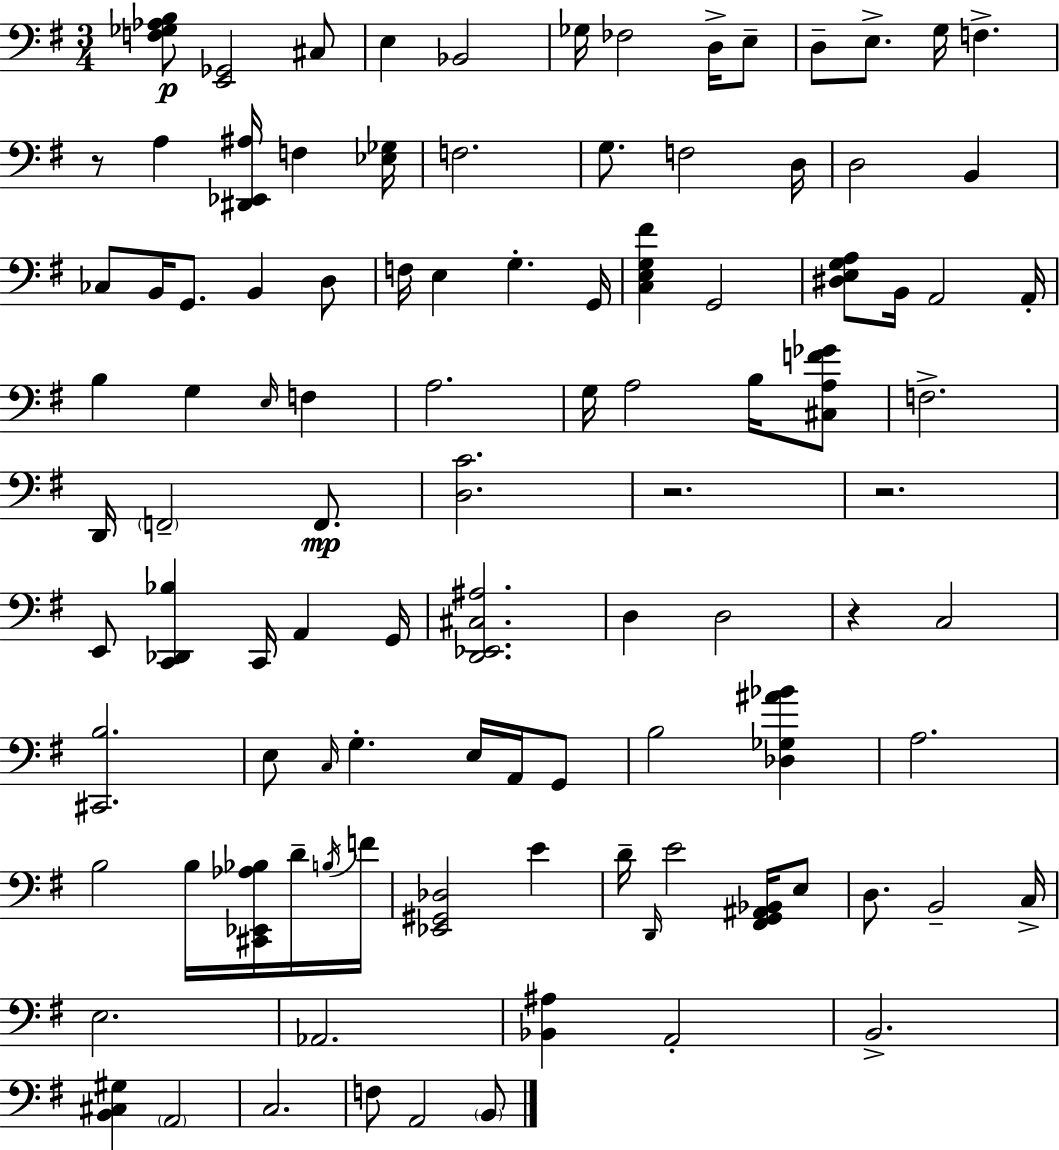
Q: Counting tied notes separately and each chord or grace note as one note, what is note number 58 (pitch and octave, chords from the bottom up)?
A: [D2,Eb2,C#3,A#3]